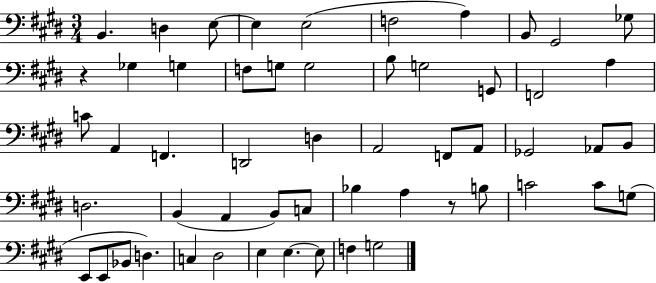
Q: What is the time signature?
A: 3/4